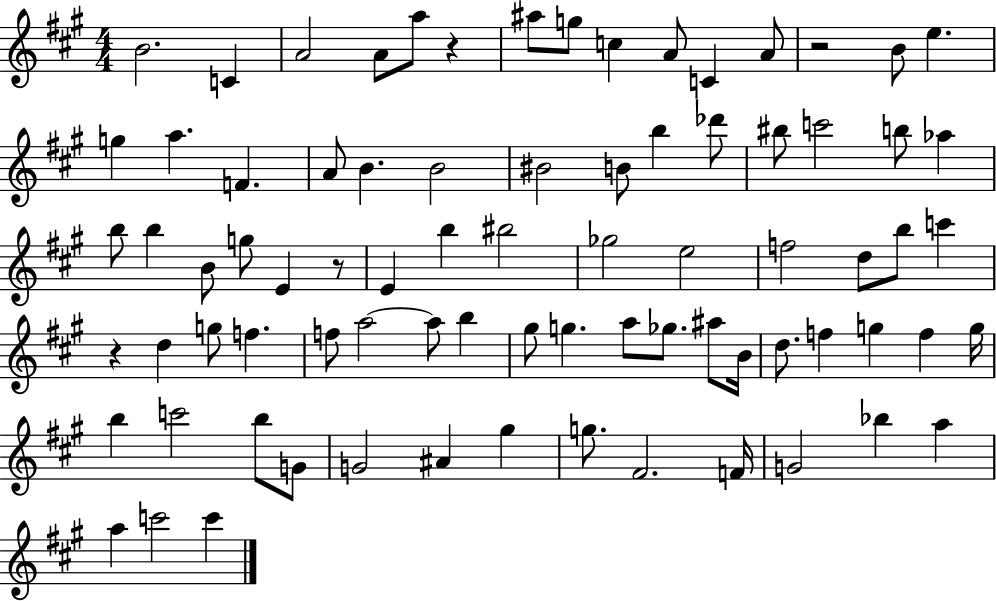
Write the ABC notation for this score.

X:1
T:
M:4/4
L:1/8
K:A
B6 =C2 | A4 A a z2 | ^a =g =c2 =A =C2 =A | z4 B e3 |
=g2 a3 =F3 | A B3 B4 | ^B4 =B =b2 _d' | ^b =c'4 =b _a2 |
b b2 B =g E2 z | E2 b2 ^b4 | _g4 e4 | =f4 d b =c'2 |
z2 d2 =g =f3 | =f a4- a b2 | g =g3 a _g3/2 ^a B/2 | d3/2 =f2 =g2 =f2 =g/2 |
b2 =c'4 b =G | =G4 ^A2 ^g2 | =g3/2 F6 =F/2 | =G4 _b2 a2 |
a2 =c'4 =c'2 |]